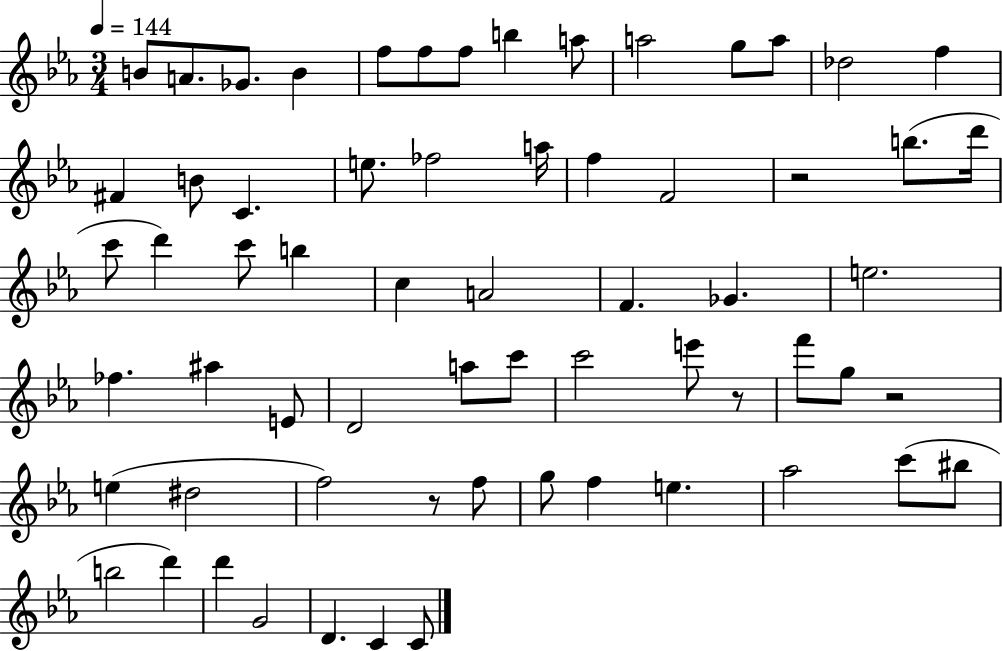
X:1
T:
M:3/4
L:1/8
Q:1/4=144
K:Eb
=B =A3/2 _G3/2 =B2 | f f f =b2 =a | =a4 g =a | _d4 f2 |
^F2 =B C3 | =e3/2 _f4 =a/2 | f2 F4 | z4 (=b3/2 d'/2 |
c' d'2) c' =b2 | c2 =A4 | F3 _G3 | =e6 |
_f3 ^a2 =E | D4 =a c' | c'4 =e' z | f' g z4 |
(=e2 ^d4 | f4) z f | g f2 =e3 | a4 (c' ^b |
=b4 d'2) | d'2 G4 | D3 C2 C |]